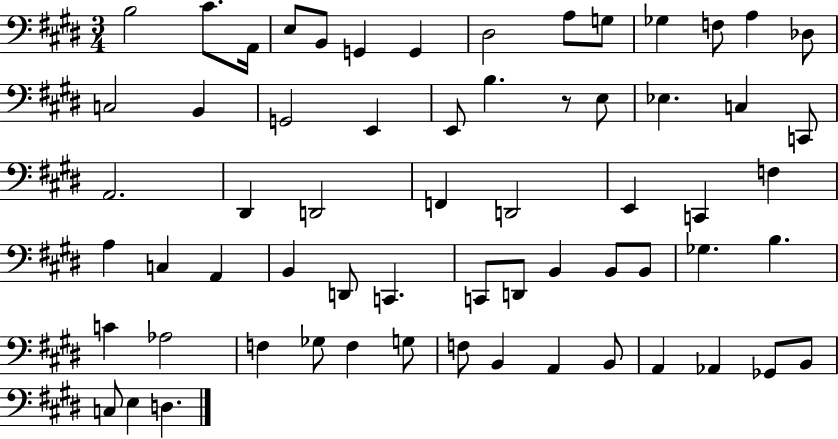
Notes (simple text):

B3/h C#4/e. A2/s E3/e B2/e G2/q G2/q D#3/h A3/e G3/e Gb3/q F3/e A3/q Db3/e C3/h B2/q G2/h E2/q E2/e B3/q. R/e E3/e Eb3/q. C3/q C2/e A2/h. D#2/q D2/h F2/q D2/h E2/q C2/q F3/q A3/q C3/q A2/q B2/q D2/e C2/q. C2/e D2/e B2/q B2/e B2/e Gb3/q. B3/q. C4/q Ab3/h F3/q Gb3/e F3/q G3/e F3/e B2/q A2/q B2/e A2/q Ab2/q Gb2/e B2/e C3/e E3/q D3/q.